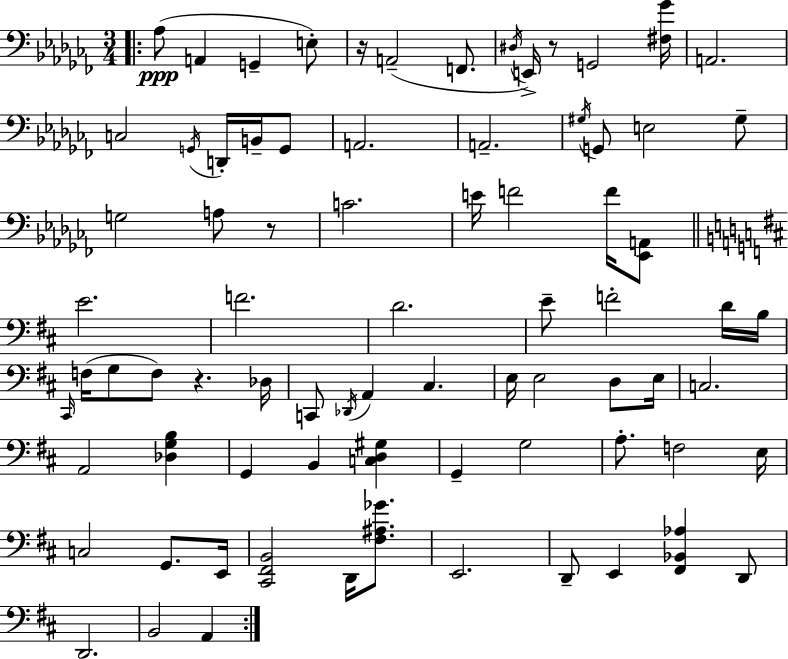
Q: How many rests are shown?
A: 4